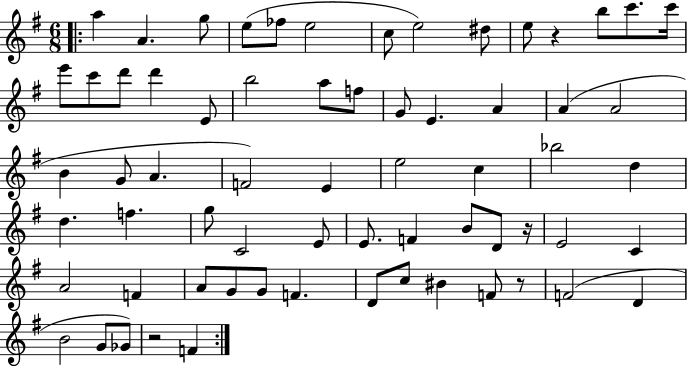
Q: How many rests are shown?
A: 4